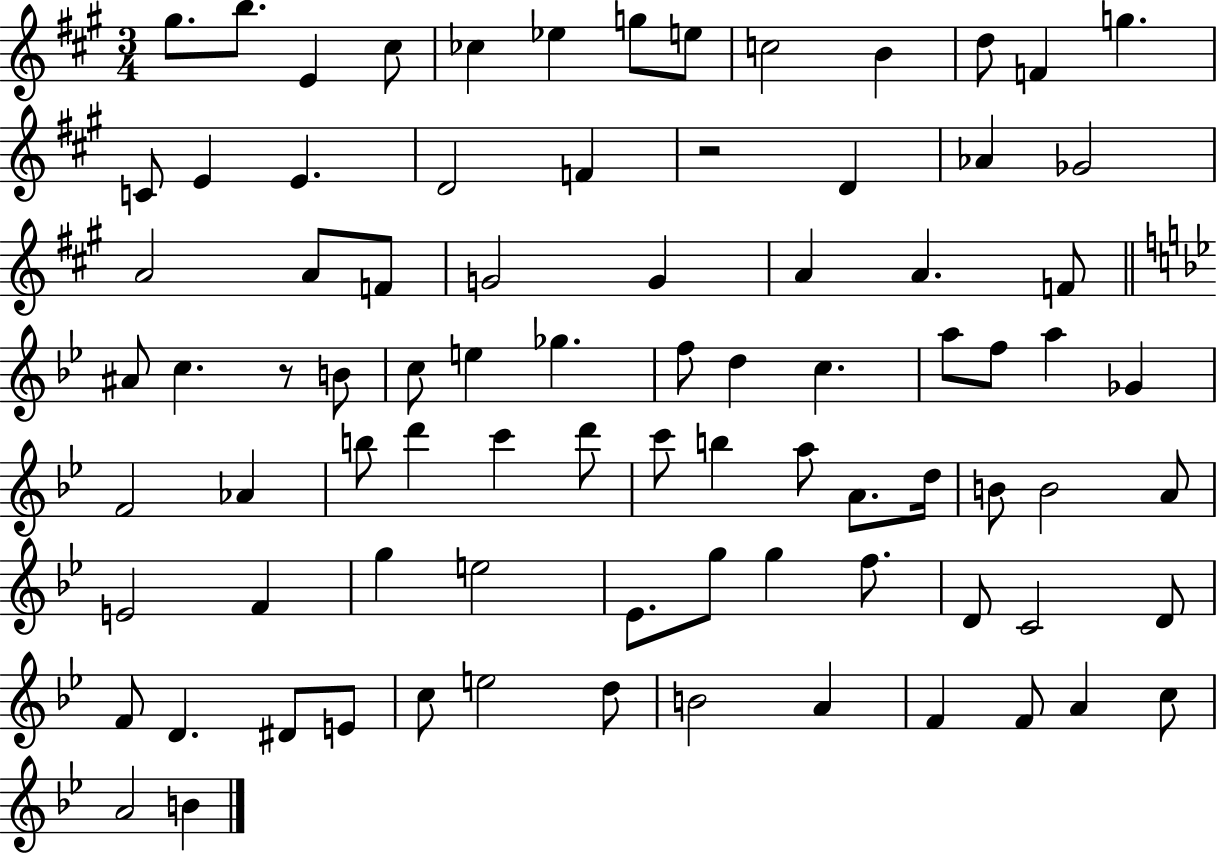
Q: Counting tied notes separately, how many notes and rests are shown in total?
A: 84